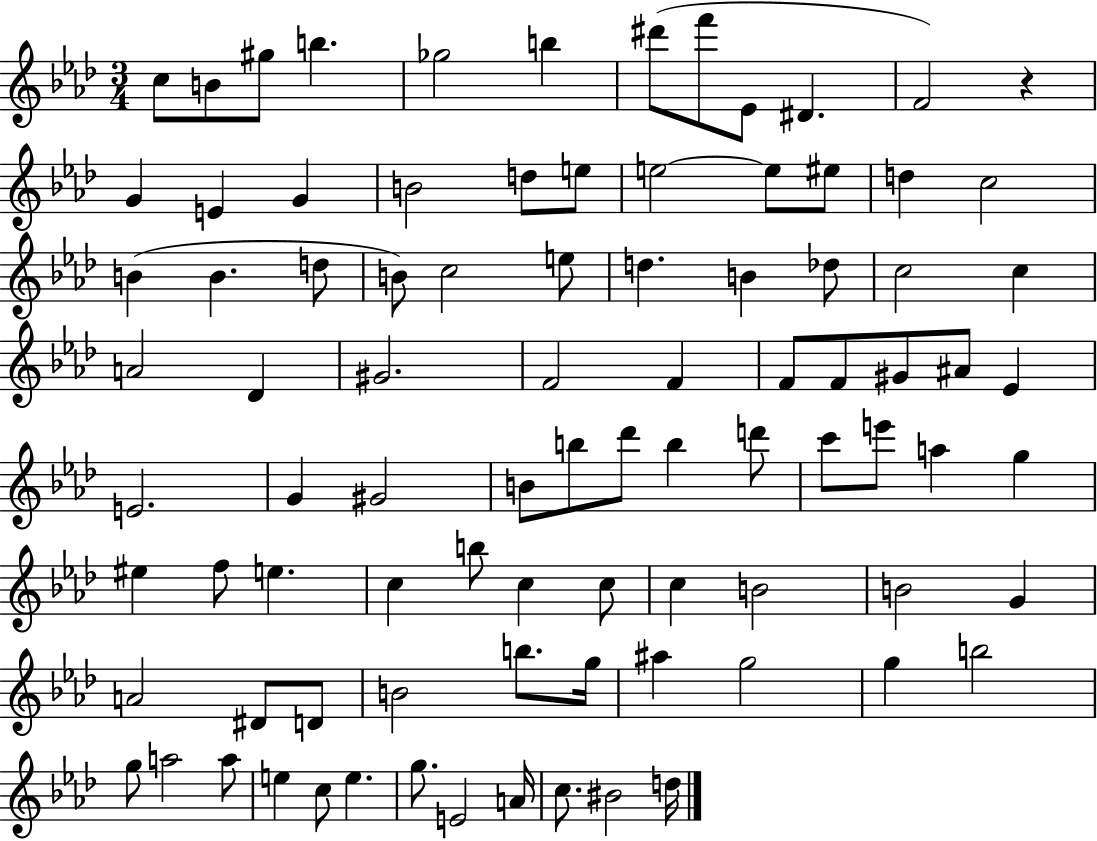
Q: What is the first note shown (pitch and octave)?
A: C5